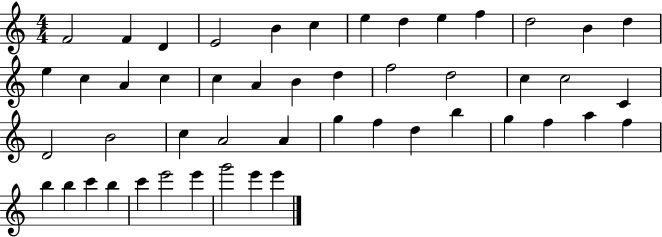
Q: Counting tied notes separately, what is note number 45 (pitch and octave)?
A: E6